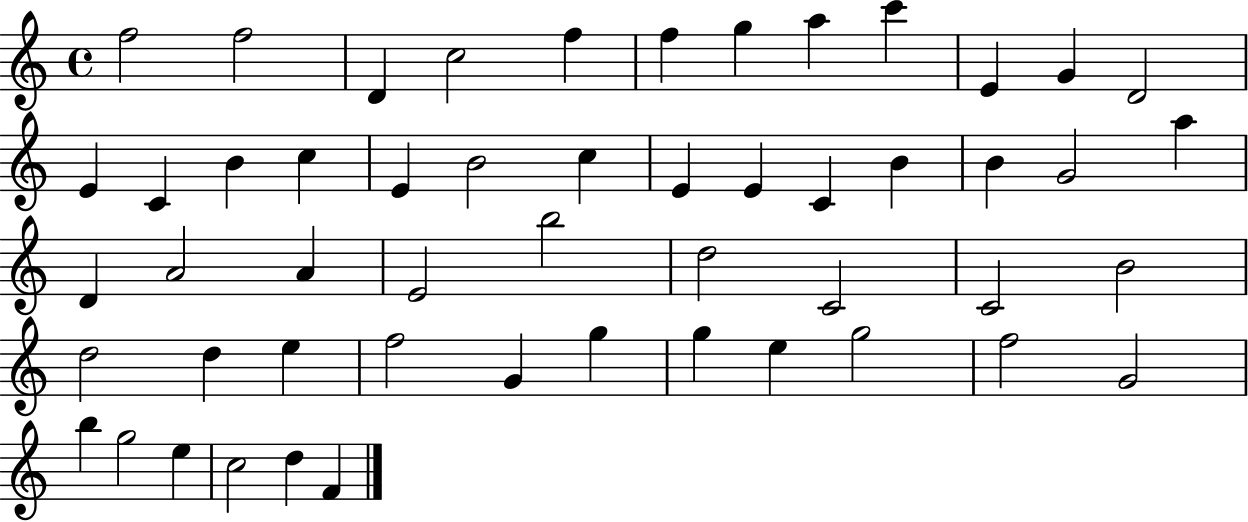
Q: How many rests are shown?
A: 0